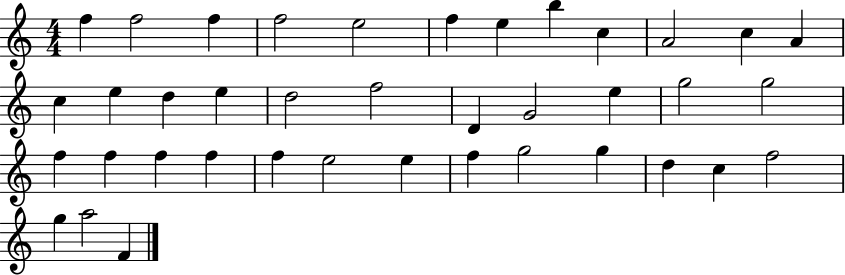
X:1
T:
M:4/4
L:1/8
K:C
f2 f4 f2 | f4 e4 | f2 e2 b2 c2 | A4 c2 A2 |
c2 e2 d2 e2 | d4 f4 | D2 G4 e2 | g4 g4 |
f2 f2 f2 f2 | f2 e4 e2 | f2 g4 g2 | d2 c2 f4 |
g2 a4 F2 |]